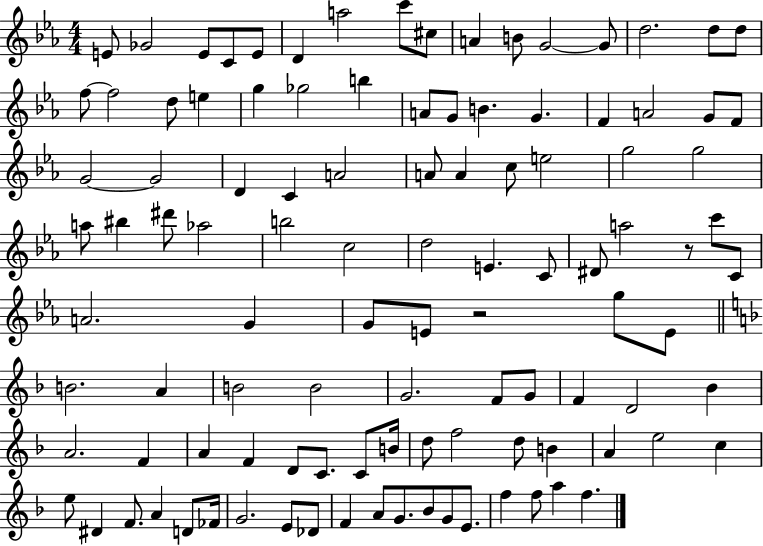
E4/e Gb4/h E4/e C4/e E4/e D4/q A5/h C6/e C#5/e A4/q B4/e G4/h G4/e D5/h. D5/e D5/e F5/e F5/h D5/e E5/q G5/q Gb5/h B5/q A4/e G4/e B4/q. G4/q. F4/q A4/h G4/e F4/e G4/h G4/h D4/q C4/q A4/h A4/e A4/q C5/e E5/h G5/h G5/h A5/e B#5/q D#6/e Ab5/h B5/h C5/h D5/h E4/q. C4/e D#4/e A5/h R/e C6/e C4/e A4/h. G4/q G4/e E4/e R/h G5/e E4/e B4/h. A4/q B4/h B4/h G4/h. F4/e G4/e F4/q D4/h Bb4/q A4/h. F4/q A4/q F4/q D4/e C4/e. C4/e B4/s D5/e F5/h D5/e B4/q A4/q E5/h C5/q E5/e D#4/q F4/e. A4/q D4/e Fb4/s G4/h. E4/e Db4/e F4/q A4/e G4/e. Bb4/e G4/e E4/e. F5/q F5/e A5/q F5/q.